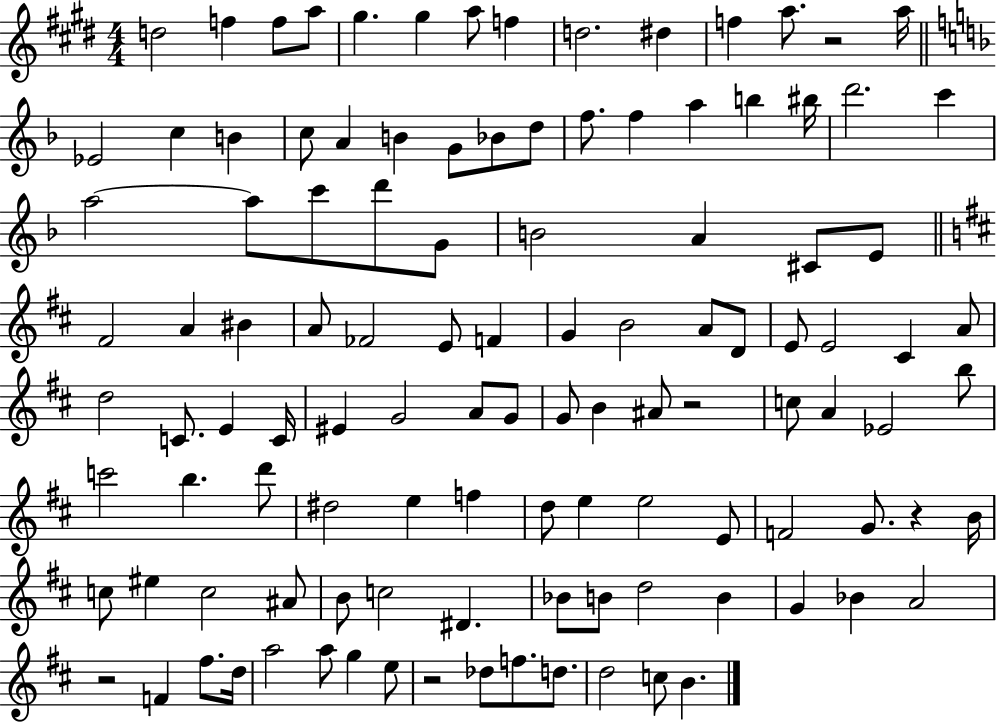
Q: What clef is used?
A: treble